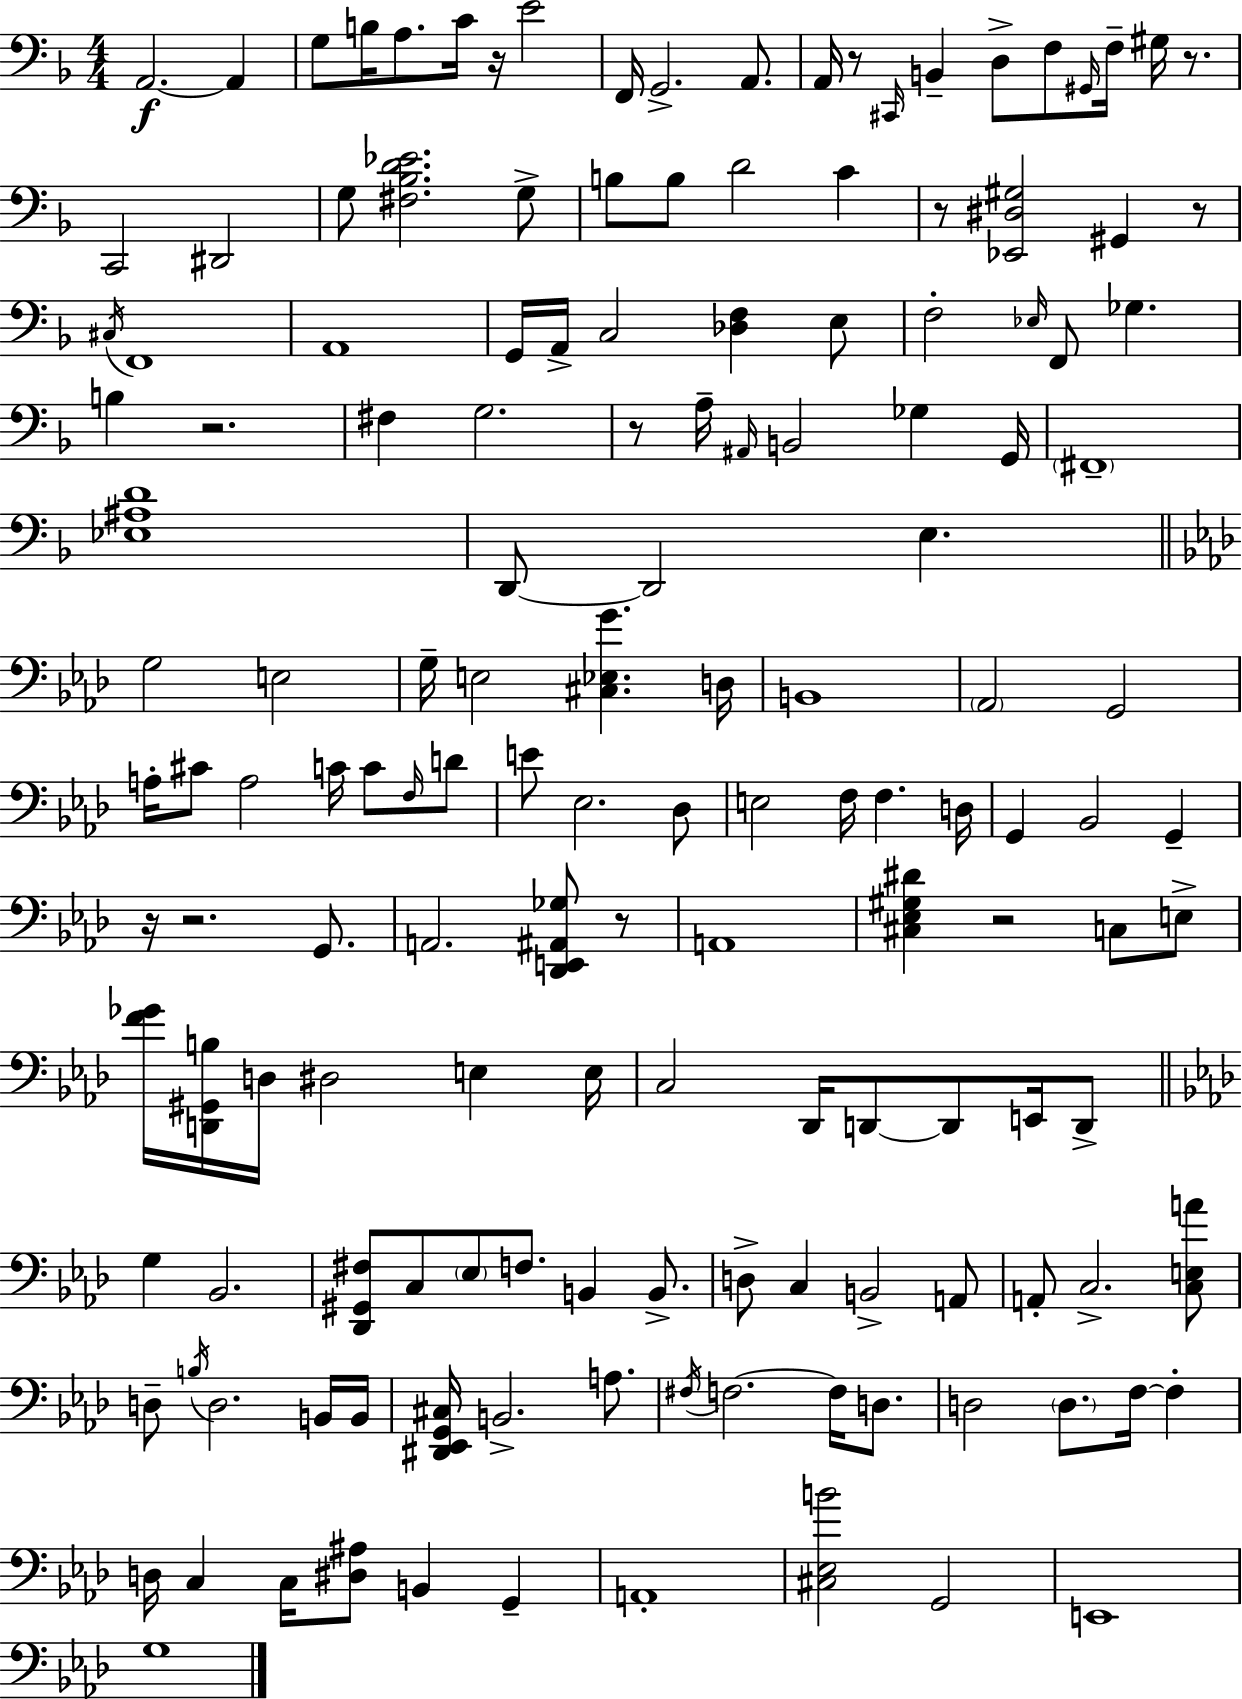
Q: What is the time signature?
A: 4/4